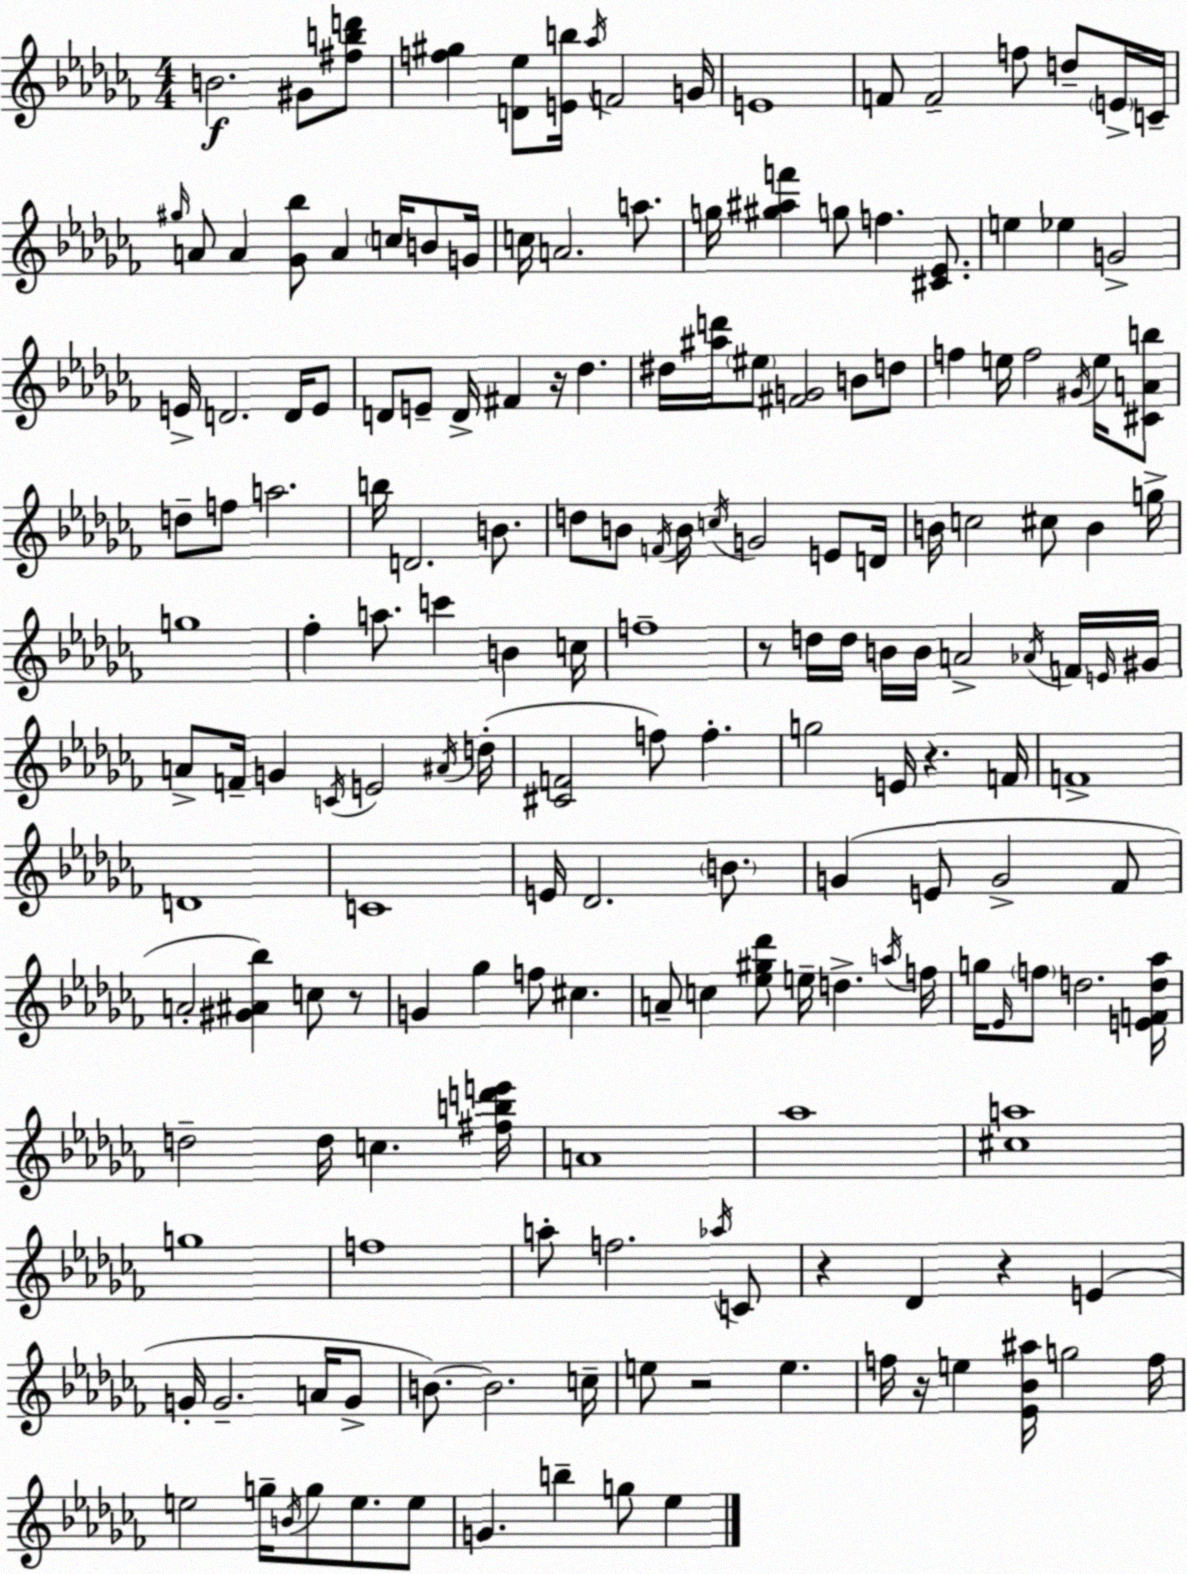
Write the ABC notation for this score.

X:1
T:
M:4/4
L:1/8
K:Abm
!f!=B6 ^G [^f=b=d'] | [=f^g]2 [=De] [=E=b]/2 {/a/2} =F4 =G/2 | =E8 | =F !tenuto!=F4 =f !tenuto!=d !accent!=E/2 !tenuto!=C/2 |
{^g/2} =A =A2 [_Gb] =A2 =c/2 =B =G/2 | =c/2 =A6 =a3/2 | =g/2 [^g^a=f']2 =g =f3 [^CE]3/2 | =e2 _e2 !accent!=G4 |
!accent!=E/2 =D6 =D/2 =E | =D !tenuto!=E !accent!=D/2 ^F2 z/2 _d3 | ^d/2 [^a=d']/2 ^e [^F=G]4 =B =d | =f2 =e/2 =f4 {/^G/2} =e/2 [^C=A=b] |
!tenuto!=d =f =a6 | =b/2 =D6 =B3/2 | =d =B {/=F/2} =B/2 {/=c/2} =G4 =E =D/2 | =B/2 =c4 ^c =B2 !accent!=g/2 |
=g8 | .f2 =a3/2 =c'2 =B2 =c/2 | !tenuto!=f8 | z =d/2 =d/2 =B/2 =B/2 !accent!=A4 {/_A/2} =F/2 {=E/2} ^G/2 |
!accent!=A !tenuto!=F/2 =G2 {/=C/2} =E4 {/^A/2} (.=d/2 | [^C=F]4 =f) .=f3 | =g4 =E/2 z3 =F/2 | !accent!=F8 |
=D8 | =C8 | =E/2 D6 =B3/2 | (=G2 =E !accent!=G4 F |
.=A4 [^G^Ab]2) =c z | =G2 _g2 =f ^c3 | !tenuto!=A =c2 [e^gd'] !tenuto!=e/2 !accent!=d3 {/=a/2} =f/2 | =g/2 {E/2} =f =d6 [=E=F=da]/2 |
!tenuto!=d4 =d/2 =c3 [^f=b=d'=e']/2 | =A8 | a8 | [^c=a]8 |
=g8 | =f8 | .=a =f6 {/_a/2} =C | z2 D2 z2 (=E2 |
.=G/2 !tenuto!=G6 =A/2 !accent!=G | =B3/2-) =B6 !tenuto!=c/2 | =e z4 =e3 | =f/2 z/2 =e2 [_EB^a]/2 =g4 =f/2 |
=e4 !tenuto!=g/2 {/=B/2} =g =e3/2 =e | =G3 !tenuto!=b2 =g e2 |]